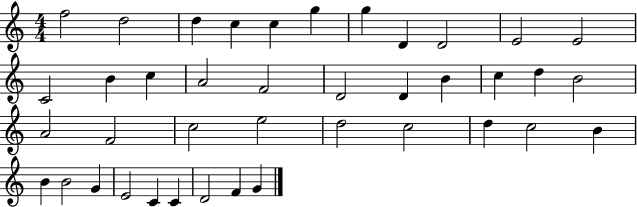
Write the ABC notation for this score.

X:1
T:
M:4/4
L:1/8
K:C
f4 d4 | d2 c2 c2 g2 | g2 D2 D4 | E4 E4 |
C4 B2 c2 | A4 F4 | D4 D2 B2 | c2 d2 B4 |
A4 F4 | c4 e4 | d4 c4 | d2 c4 B2 |
B2 B4 G2 | E4 C2 C2 | D4 F2 G2 |]